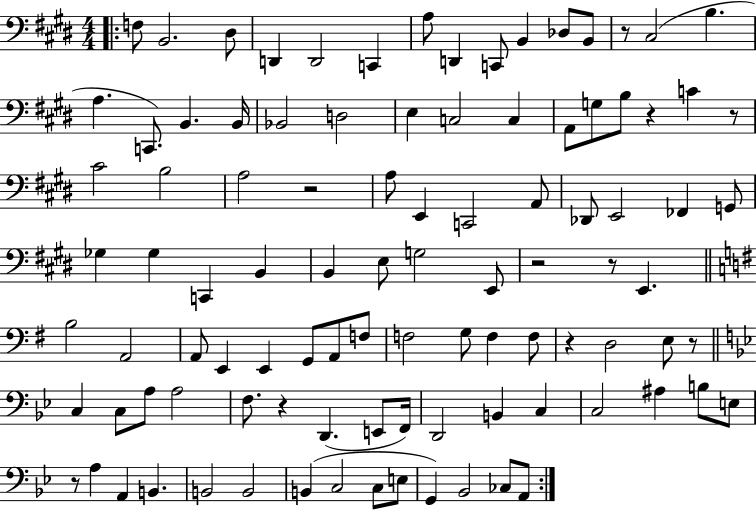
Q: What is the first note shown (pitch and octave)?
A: F3